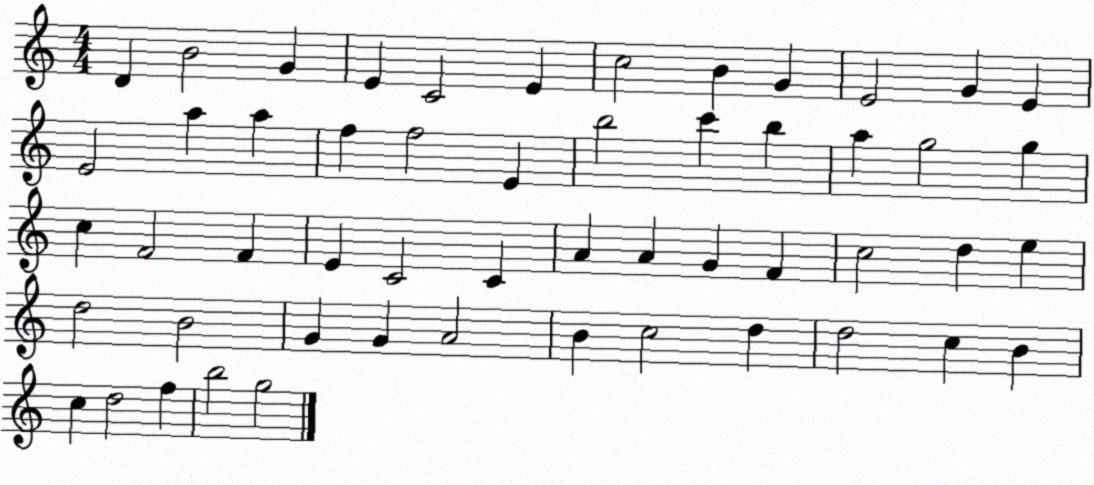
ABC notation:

X:1
T:
M:4/4
L:1/8
K:C
D2 B4 G2 | E2 C4 E2 | c4 B2 G2 | E4 G2 E2 |
E4 a2 a2 | f2 f4 E2 | b4 c'2 b2 | a2 g4 g2 |
c2 F4 F2 | E2 C4 C2 | A2 A2 G2 F2 | c4 d2 e2 |
d4 B4 | G2 G2 A4 | B2 c4 d2 | d4 c2 B2 |
c2 d4 f2 | b4 g4 |]